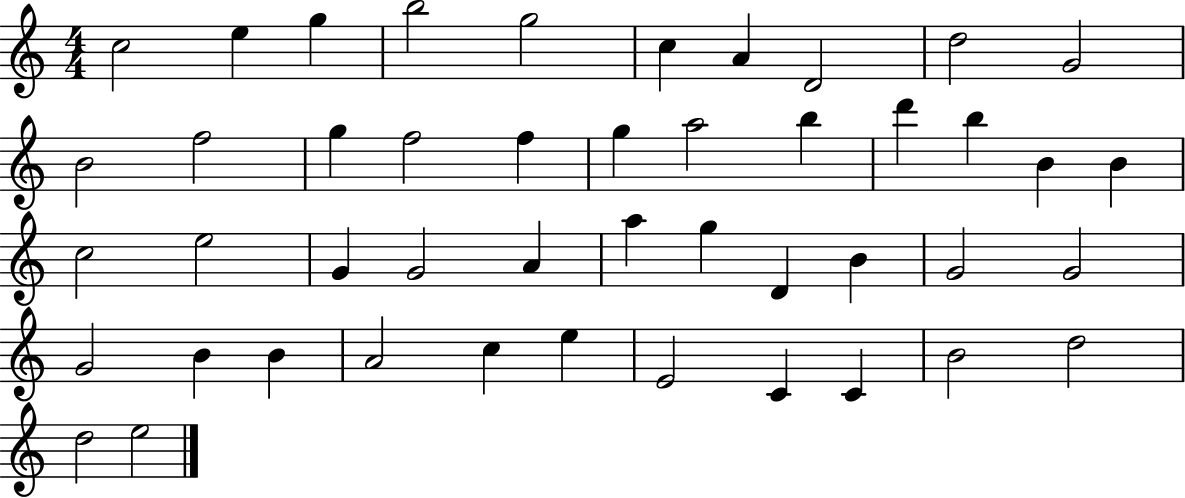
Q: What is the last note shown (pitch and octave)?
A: E5